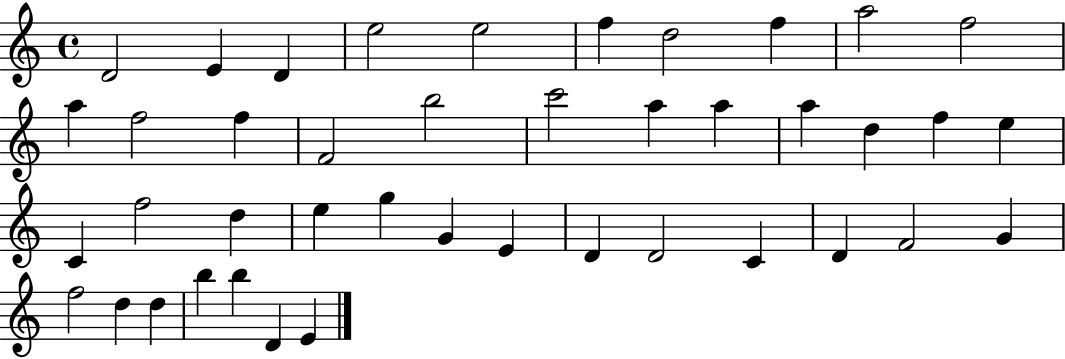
{
  \clef treble
  \time 4/4
  \defaultTimeSignature
  \key c \major
  d'2 e'4 d'4 | e''2 e''2 | f''4 d''2 f''4 | a''2 f''2 | \break a''4 f''2 f''4 | f'2 b''2 | c'''2 a''4 a''4 | a''4 d''4 f''4 e''4 | \break c'4 f''2 d''4 | e''4 g''4 g'4 e'4 | d'4 d'2 c'4 | d'4 f'2 g'4 | \break f''2 d''4 d''4 | b''4 b''4 d'4 e'4 | \bar "|."
}